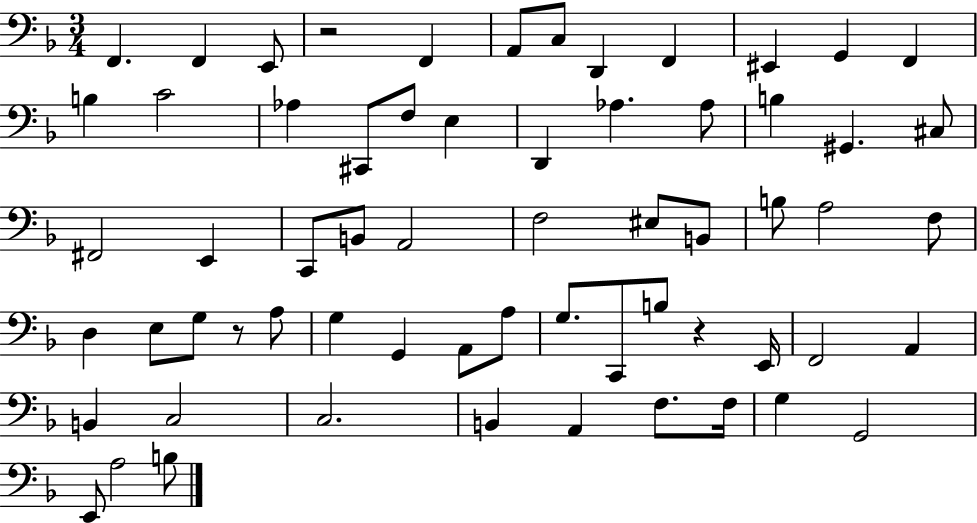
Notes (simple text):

F2/q. F2/q E2/e R/h F2/q A2/e C3/e D2/q F2/q E#2/q G2/q F2/q B3/q C4/h Ab3/q C#2/e F3/e E3/q D2/q Ab3/q. Ab3/e B3/q G#2/q. C#3/e F#2/h E2/q C2/e B2/e A2/h F3/h E#3/e B2/e B3/e A3/h F3/e D3/q E3/e G3/e R/e A3/e G3/q G2/q A2/e A3/e G3/e. C2/e B3/e R/q E2/s F2/h A2/q B2/q C3/h C3/h. B2/q A2/q F3/e. F3/s G3/q G2/h E2/e A3/h B3/e